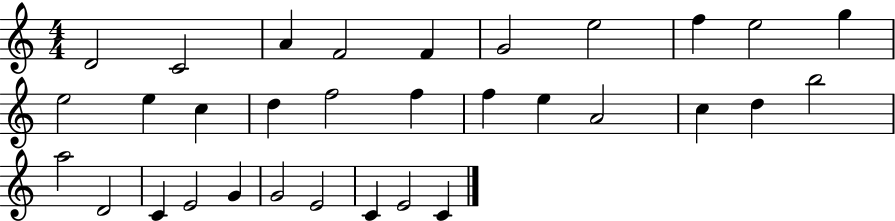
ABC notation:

X:1
T:
M:4/4
L:1/8
K:C
D4 C4 | A2 F4 F2 | G4 e4 | f2 e4 g2 |
e4 e2 c2 | d2 f4 f2 | f2 e2 A4 | c2 d2 b4 |
a4 D4 | C2 E4 G2 | G4 E4 | C2 E4 C2 |]